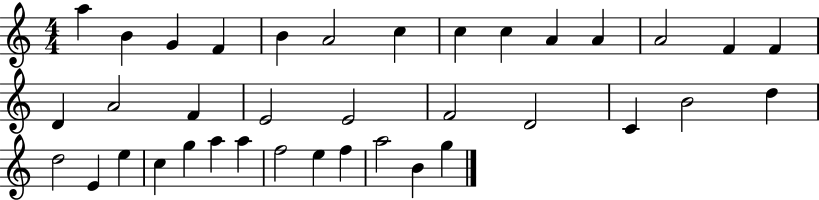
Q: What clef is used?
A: treble